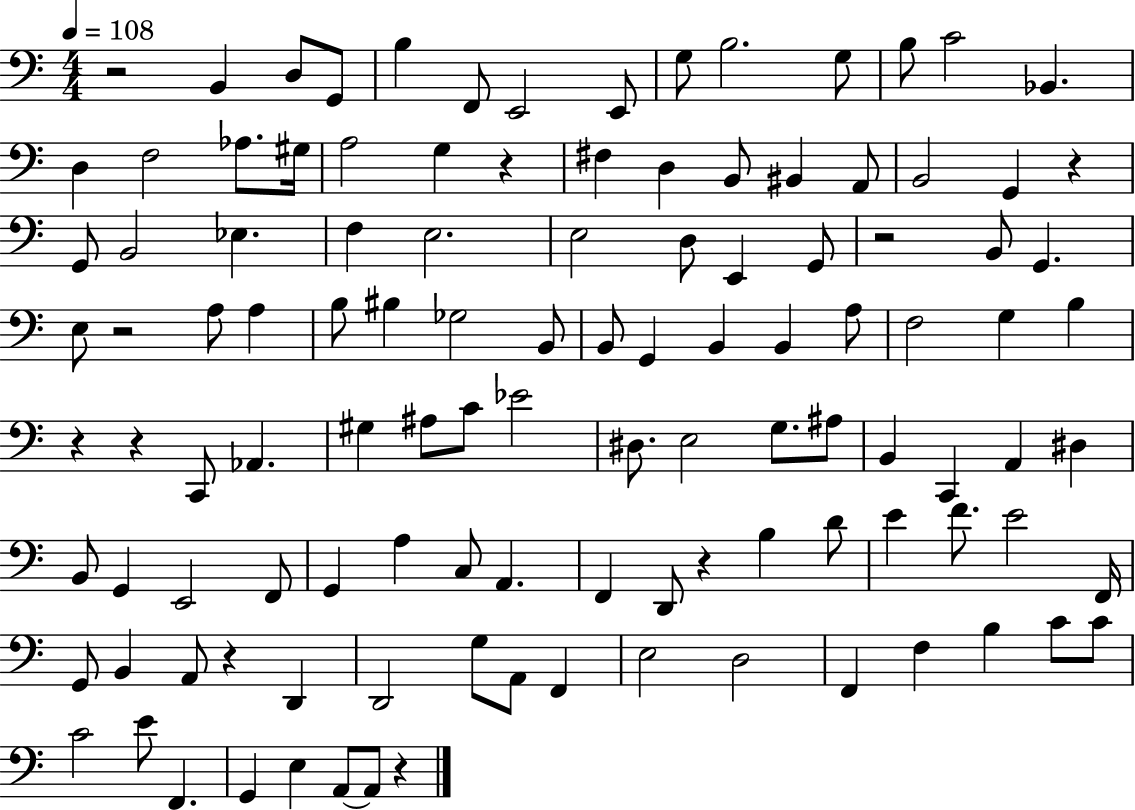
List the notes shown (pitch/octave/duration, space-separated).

R/h B2/q D3/e G2/e B3/q F2/e E2/h E2/e G3/e B3/h. G3/e B3/e C4/h Bb2/q. D3/q F3/h Ab3/e. G#3/s A3/h G3/q R/q F#3/q D3/q B2/e B#2/q A2/e B2/h G2/q R/q G2/e B2/h Eb3/q. F3/q E3/h. E3/h D3/e E2/q G2/e R/h B2/e G2/q. E3/e R/h A3/e A3/q B3/e B#3/q Gb3/h B2/e B2/e G2/q B2/q B2/q A3/e F3/h G3/q B3/q R/q R/q C2/e Ab2/q. G#3/q A#3/e C4/e Eb4/h D#3/e. E3/h G3/e. A#3/e B2/q C2/q A2/q D#3/q B2/e G2/q E2/h F2/e G2/q A3/q C3/e A2/q. F2/q D2/e R/q B3/q D4/e E4/q F4/e. E4/h F2/s G2/e B2/q A2/e R/q D2/q D2/h G3/e A2/e F2/q E3/h D3/h F2/q F3/q B3/q C4/e C4/e C4/h E4/e F2/q. G2/q E3/q A2/e A2/e R/q